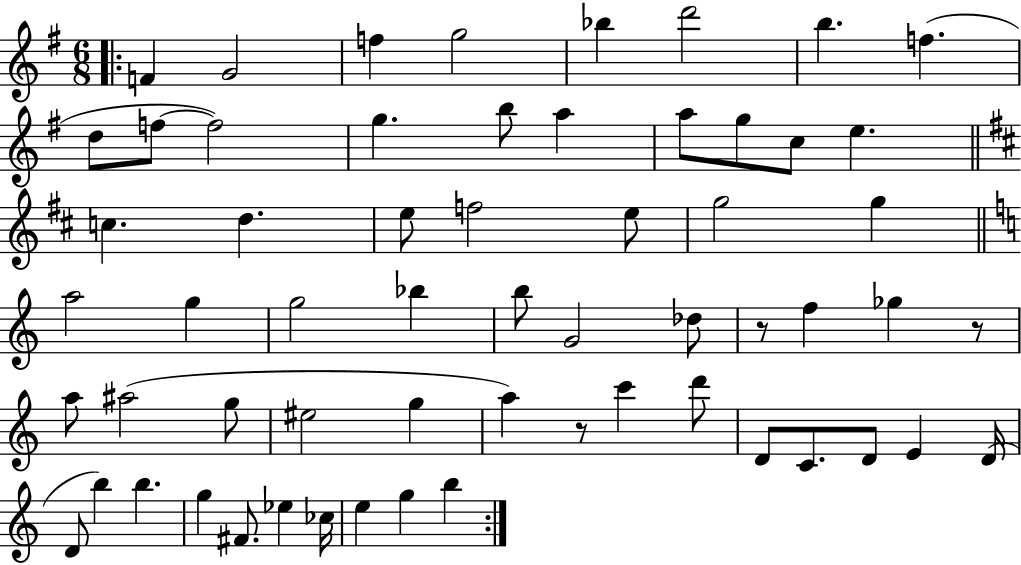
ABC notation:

X:1
T:
M:6/8
L:1/8
K:G
|: =F2 G4 | =f2 g4 | _b2 d'4 | b3 (=f3 |
d =f- =f4) | g3 b a2 | a g c e3 ||
K:D
=c3 d3 | e =f4 e | g4 g2 ||
K:C
a4 g2 | g4 _b2 | b G4 _d | z f2 _g2 z |
a (^a4 g | ^e4 g2 | a2) z c'2 d' | D C3/2 D E2 (D/2 |
D b2) b3 | g2 ^F3/2 _e2 _c/2 | e2 g2 b2 :|